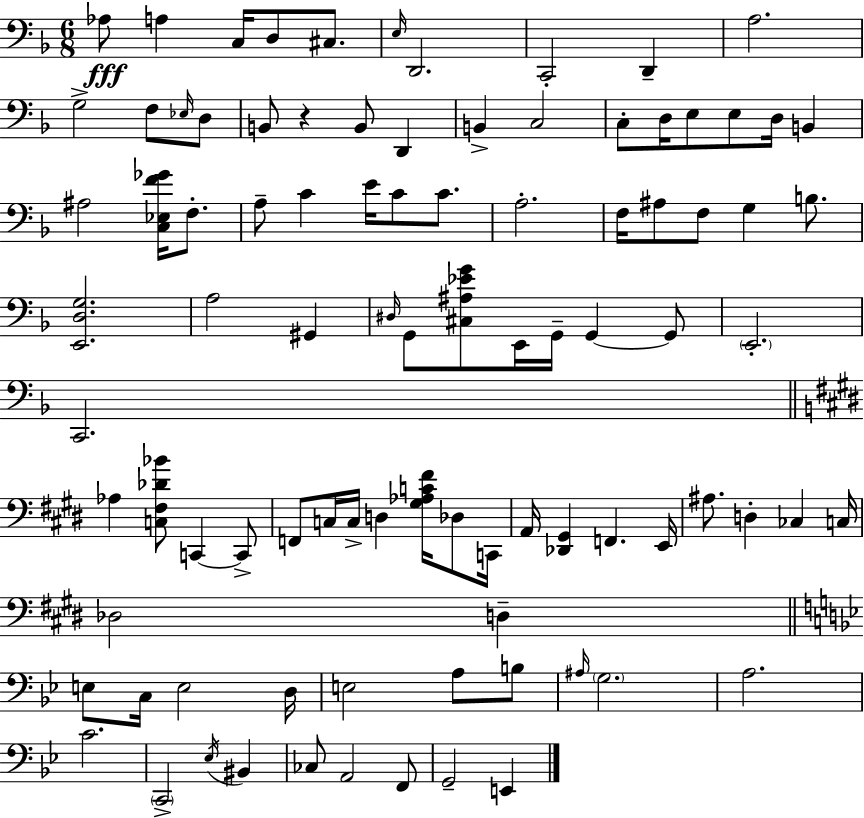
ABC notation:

X:1
T:
M:6/8
L:1/8
K:F clef=bass
!fff!_A, =A,2 C,/2 D, ^C,3/2 | {E,/2} D,,6 | .C,,4 !tenuto!D,,2 | A,6 |
!accent!G,4 F, {_E,/2} D, | =B,, z2 =B,, D,,2 | !accent!=B,,2 C,4 | .C, D,/2 E, E, D,/2 =B,,2 |
^A,4 [C,_E,F_G]/2 .F,3/2 | !tenuto!A, C2 E/2 C C3/2 | .A,6 | F,/2 ^A, F, G,2 =B,3/2 |
[E,,D,G,]6 | A,4 ^G,,2 | {^D,/2} G,, [^C,^A,_EG] =E,,/2 !tenuto!G,,/2 G,,2- G,, | .E,,6 |
C,,6 ||
K:E clef=bass
_A,2 [=C,F,_D_B] =C,,2- !accent!=C,, | =F,, =C,/2 !accent!=C,/2 =D,2 [G,_A,=C^F]/2 _D, =C,,/2 | A,,/2 [_D,,G,,]2 =F,,3 E,,/2 | ^A,3/2 .=D,2 _C,2 =C,/2 |
_D,4 !tenuto!=D,2 ||
K:Bb clef=bass
=E, C,/2 =E,4 D,/2 | =E,4 A, =B, | {^A,/2} G,6 | A,6 |
C6 | !accent!C,,4 {/E,/2} ^B,,2 | _C, A,,4 F,, | !tenuto!G,,4 =E,,2 |]